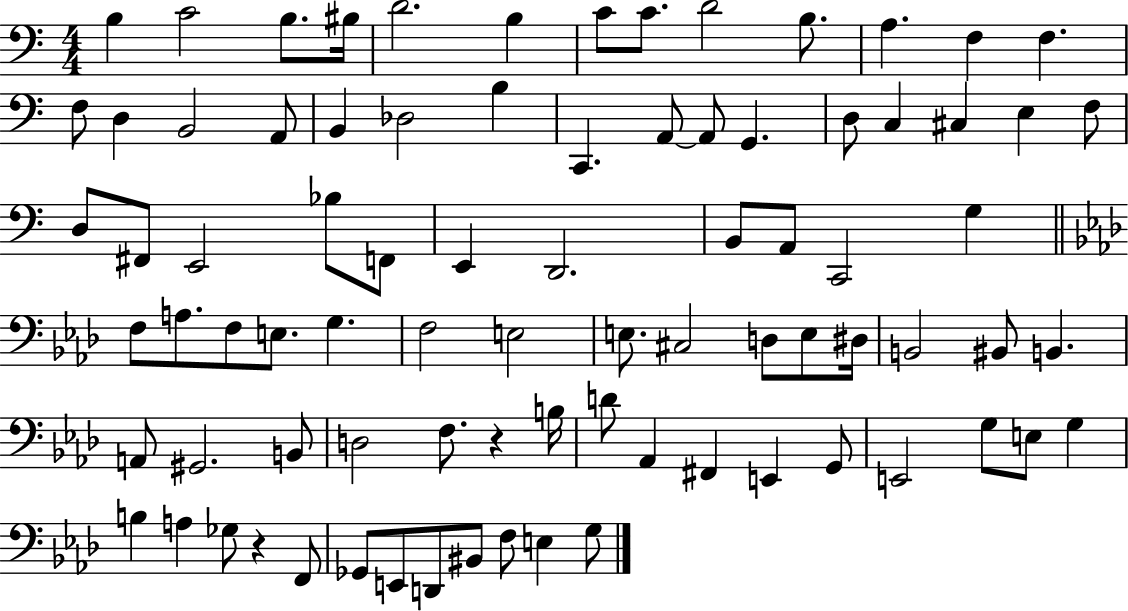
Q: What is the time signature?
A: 4/4